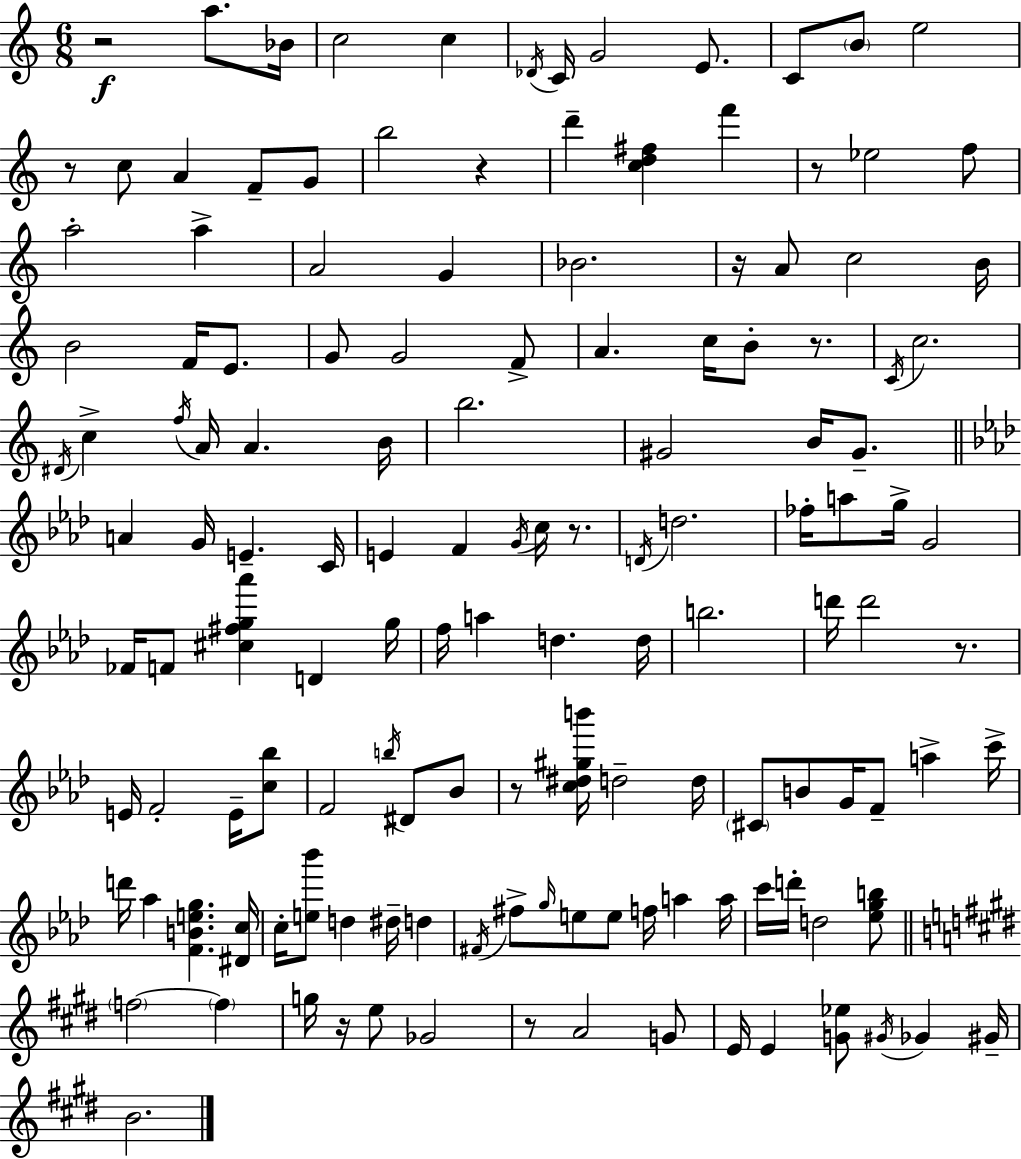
X:1
T:
M:6/8
L:1/8
K:C
!f!z4 a3/2 _B/2 | c4 c2 | {/_D/2} C/2 G4 E3/2 | C B e4 |
z c A2 !tenuto!F G | b4 z2 | !tenuto!d'2 [cd^f]2 =f'2 | z _e4 f |
.a4 !accent!a2 | A4 G2 | _B6 | z/2 A c4 B/2 |
B4 F/2 E3/2 | G G4 !accent!F | A3 c/2 .B z3/2 | {/C/2} c6 |
{/^D/2} !accent!c2 {/f/2} A/2 A3 B/2 | b6 | ^G4 B/2 !tenuto!^G3/2 ||
K:Fm
=A2 G/2 !tenuto!=E3 C/2 | =E2 F2 {/G/2} c/2 z3/2 | {/=D/2} =d6 | ._f/2 =a !accent!g/2 G4 |
_F/2 =F [^c^fga']2 =D2 g/2 | f/2 =a2 =d3 =d/2 | =b6 | =d'/2 =d'4 z3/2 |
=E/2 .F4 !tenuto!=E/2 [cb] | F4 {/=b/2} ^D _B | z [c^d^g=b']/2 !tenuto!=d4 =d/2 | ^C =B G/2 !tenuto!F !accent!=a2 !accent!=c'/2 |
=d'/2 a2 [F=B=eg]3 [^Dc]/2 | .c/2 [=eb'] =d2 !tenuto!^d/2 =d2 | {/^F/2} !accent!^f {g/2} =e =e =f/2 =a2 =a/2 | c'/2 .=d'/2 =d4 [eg=b] ||
K:E
=f4- =f2 | =g/2 z/2 e _G4 | z A4 =G | E/2 E2 [=G_e] {/^G/2} _G2 !tenuto!^G/2 |
B6 |]